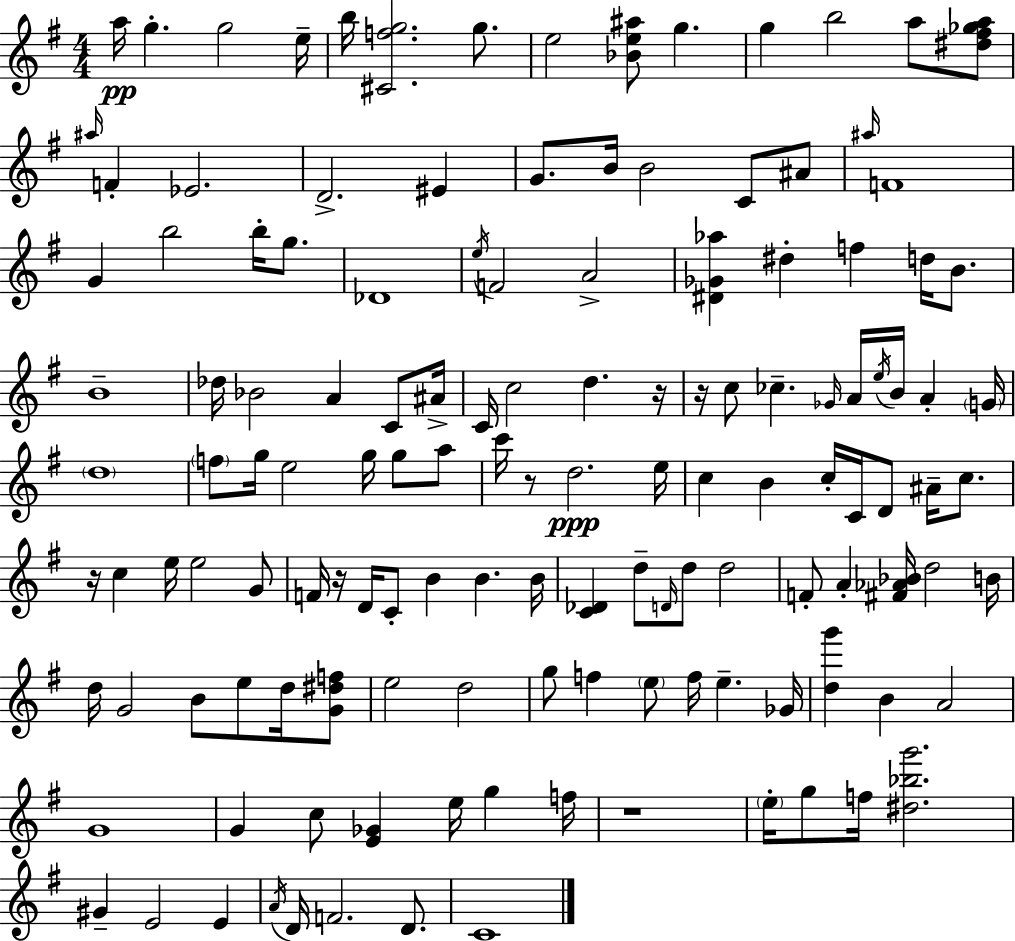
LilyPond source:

{
  \clef treble
  \numericTimeSignature
  \time 4/4
  \key e \minor
  a''16\pp g''4.-. g''2 e''16-- | b''16 <cis' f'' g''>2. g''8. | e''2 <bes' e'' ais''>8 g''4. | g''4 b''2 a''8 <dis'' fis'' ges'' a''>8 | \break \grace { ais''16 } f'4-. ees'2. | d'2.-> eis'4 | g'8. b'16 b'2 c'8 ais'8 | \grace { ais''16 } f'1 | \break g'4 b''2 b''16-. g''8. | des'1 | \acciaccatura { e''16 } f'2 a'2-> | <dis' ges' aes''>4 dis''4-. f''4 d''16 b'8. | \break b'1-- | des''16 bes'2 a'4 c'8 ais'16-> | c'16 c''2 d''4. r16 | r16 c''8 ces''4.-- \grace { ges'16 } a'16 \acciaccatura { e''16 } b'16 a'4-. \parenthesize g'16 | \break \parenthesize d''1 | \parenthesize f''8 g''16 e''2 g''16 g''8 a''8 | c'''16 r8 d''2.\ppp e''16 | c''4 b'4 c''16-. c'16 d'8 ais'16-- c''8. | \break r16 c''4 e''16 e''2 g'8 | f'16 r16 d'16 c'8-. b'4 b'4. b'16 | <c' des'>4 d''8-- \grace { d'16 } d''8 d''2 | f'8-. a'4-. <fis' aes' bes'>16 d''2 b'16 | \break d''16 g'2 b'8 e''8 d''16 <g' dis'' f''>8 | e''2 d''2 | g''8 f''4 \parenthesize e''8 f''16 e''4.-- ges'16 | <d'' g'''>4 b'4 a'2 | \break g'1 | g'4 c''8 <e' ges'>4 e''16 g''4 f''16 | r1 | \parenthesize e''16-. g''8 f''16 <dis'' bes'' g'''>2. | \break gis'4-- e'2 e'4 | \acciaccatura { a'16 } d'16 f'2. d'8. | c'1 | \bar "|."
}